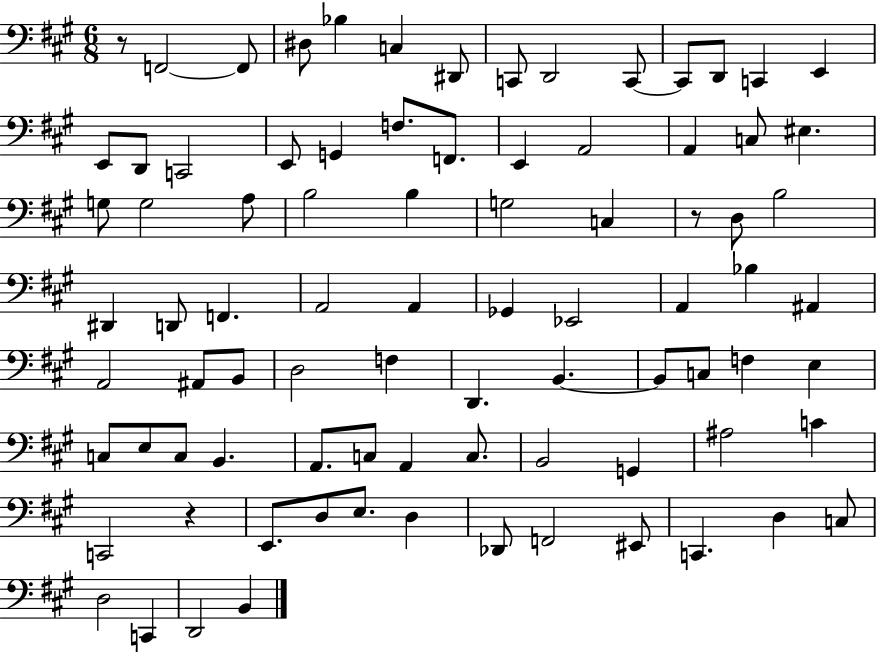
{
  \clef bass
  \numericTimeSignature
  \time 6/8
  \key a \major
  r8 f,2~ f,8 | dis8 bes4 c4 dis,8 | c,8 d,2 c,8~ | c,8 d,8 c,4 e,4 | \break e,8 d,8 c,2 | e,8 g,4 f8. f,8. | e,4 a,2 | a,4 c8 eis4. | \break g8 g2 a8 | b2 b4 | g2 c4 | r8 d8 b2 | \break dis,4 d,8 f,4. | a,2 a,4 | ges,4 ees,2 | a,4 bes4 ais,4 | \break a,2 ais,8 b,8 | d2 f4 | d,4. b,4.~ | b,8 c8 f4 e4 | \break c8 e8 c8 b,4. | a,8. c8 a,4 c8. | b,2 g,4 | ais2 c'4 | \break c,2 r4 | e,8. d8 e8. d4 | des,8 f,2 eis,8 | c,4. d4 c8 | \break d2 c,4 | d,2 b,4 | \bar "|."
}